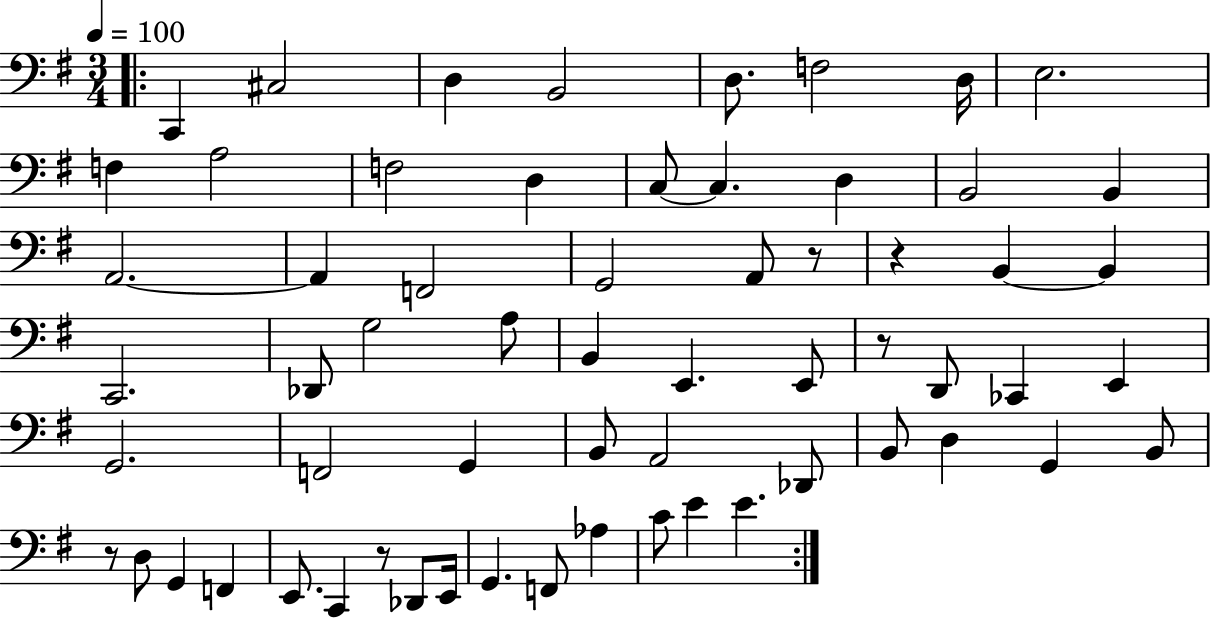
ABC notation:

X:1
T:
M:3/4
L:1/8
Q:1/4=100
K:G clef=bass
|: C,,2 ^C,4 | D,2 B,,4 | D,3/2 =F,4 D,/2 | E,6 |
=F,2 A,4 | =F,4 D,2 | C,- C,3 D,2 | B,,4 B,,2 |
A,,6- | A,,2 =F,,4 | G,,4 A,, z | z2 B,,2- B,,2 |
C,,6 | _D,, G,4 A, | B,,2 E,,3 E,, | z D,, _C,,2 E,,2 |
G,,6 | =F,,4 G,,2 | B,, A,,4 _D,, | B,, D,2 G,,2 B,, |
z D, G,,2 =F,,2 | E,,3/2 C,,2 z _D,, E,,/2 | G,,3 =F,, _A,2 | C E2 E3 :|